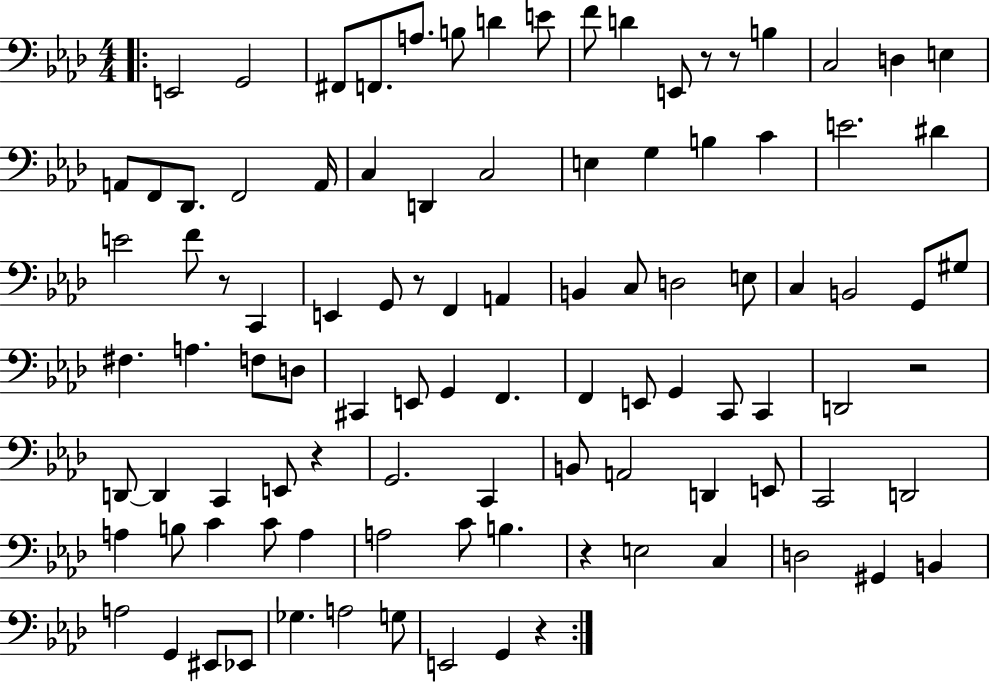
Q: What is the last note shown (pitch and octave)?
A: G2